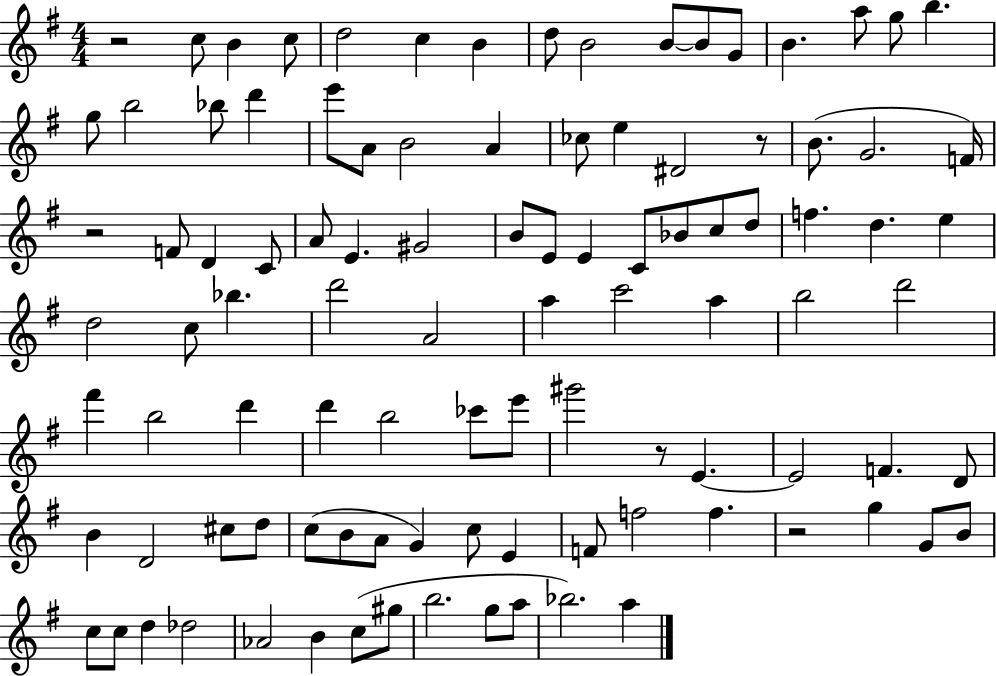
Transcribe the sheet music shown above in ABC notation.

X:1
T:
M:4/4
L:1/8
K:G
z4 c B2 c | d4 c2 B2 | d B4 B- B G | B3 a g b3 |
g b4 _b d'2 | e' A B4 A2 | _c e2 ^D4 z | (B3/2 G6 =F/2) |
z4 =F D2 C | A E3 ^G4 | B E E2 C _B c d | =f3 d3 e2 |
d4 c _b3 | d'4 A4 | a2 c'4 a2 | b4 d'4 |
f'2 b4 d'2 | d'2 b4 _c' e' | ^g'4 z E3- | E4 =F3 D |
B2 D4 ^c d | (c B A G2) c E2 | =F =f4 =f3 | z4 g2 G B |
c c d2 _d4 | _A4 B2 (c ^g | b6 g a | _b6) a2 |]